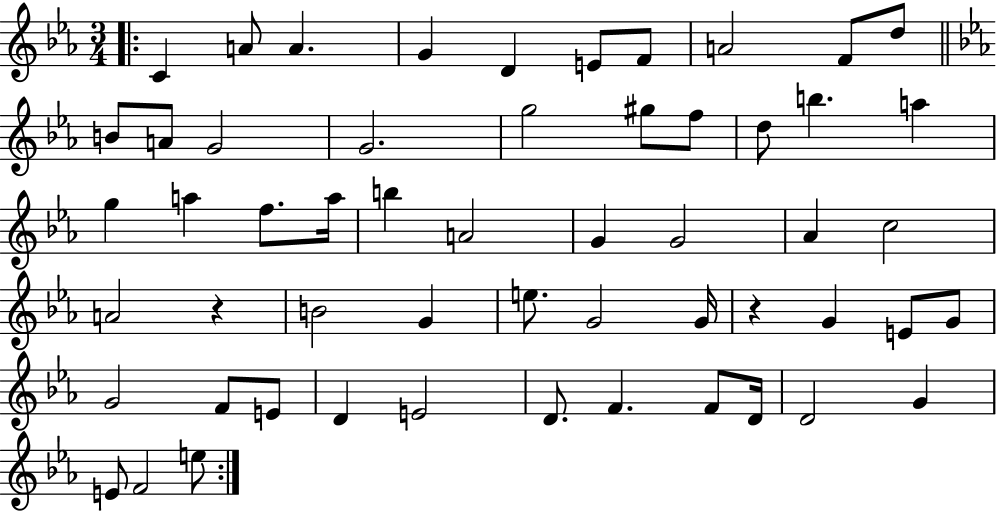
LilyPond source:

{
  \clef treble
  \numericTimeSignature
  \time 3/4
  \key ees \major
  \repeat volta 2 { \bar ".|:" c'4 a'8 a'4. | g'4 d'4 e'8 f'8 | a'2 f'8 d''8 | \bar "||" \break \key c \minor b'8 a'8 g'2 | g'2. | g''2 gis''8 f''8 | d''8 b''4. a''4 | \break g''4 a''4 f''8. a''16 | b''4 a'2 | g'4 g'2 | aes'4 c''2 | \break a'2 r4 | b'2 g'4 | e''8. g'2 g'16 | r4 g'4 e'8 g'8 | \break g'2 f'8 e'8 | d'4 e'2 | d'8. f'4. f'8 d'16 | d'2 g'4 | \break e'8 f'2 e''8 | }
}